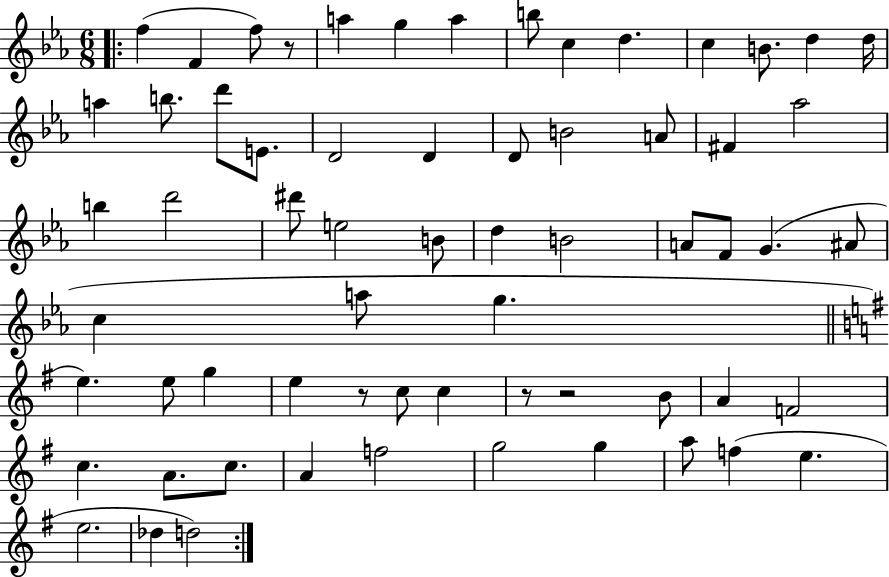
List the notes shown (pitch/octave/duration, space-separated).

F5/q F4/q F5/e R/e A5/q G5/q A5/q B5/e C5/q D5/q. C5/q B4/e. D5/q D5/s A5/q B5/e. D6/e E4/e. D4/h D4/q D4/e B4/h A4/e F#4/q Ab5/h B5/q D6/h D#6/e E5/h B4/e D5/q B4/h A4/e F4/e G4/q. A#4/e C5/q A5/e G5/q. E5/q. E5/e G5/q E5/q R/e C5/e C5/q R/e R/h B4/e A4/q F4/h C5/q. A4/e. C5/e. A4/q F5/h G5/h G5/q A5/e F5/q E5/q. E5/h. Db5/q D5/h